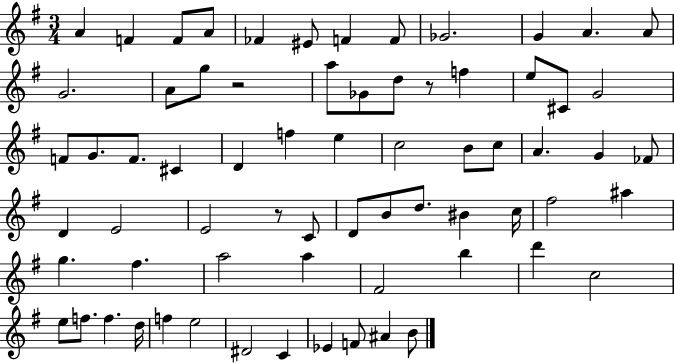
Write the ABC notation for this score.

X:1
T:
M:3/4
L:1/8
K:G
A2 =F2 =F A | _F2 ^E =F2 =F | _G6 | G2 A3 A |
G6 | A g z4 | a _G d z =f2 | e ^C G4 |
=F G3/2 =F3/2 ^C2 | D2 =f2 e2 | c4 B c | A3 G2 _F |
D2 E4 | E4 z C | D B d3/2 ^B2 c/2 | f4 ^a2 |
g3 f3 | a4 a2 | F4 b2 | d'2 c4 |
e =f3/2 =f3 d/2 | =f2 e4 | ^D4 C2 | _E2 =F ^A2 B |]